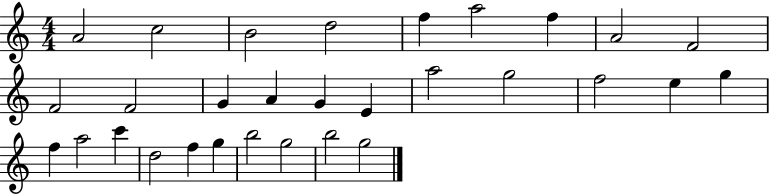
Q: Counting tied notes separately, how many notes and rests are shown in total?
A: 30